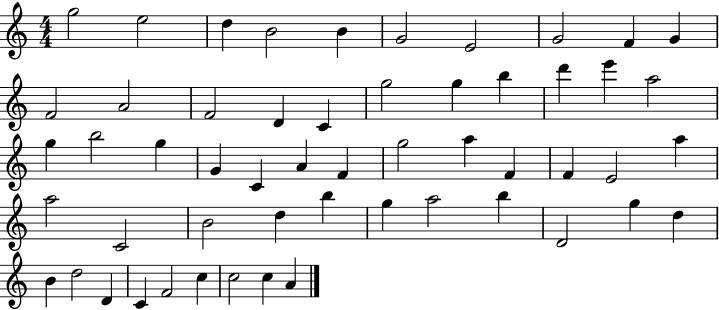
G5/h E5/h D5/q B4/h B4/q G4/h E4/h G4/h F4/q G4/q F4/h A4/h F4/h D4/q C4/q G5/h G5/q B5/q D6/q E6/q A5/h G5/q B5/h G5/q G4/q C4/q A4/q F4/q G5/h A5/q F4/q F4/q E4/h A5/q A5/h C4/h B4/h D5/q B5/q G5/q A5/h B5/q D4/h G5/q D5/q B4/q D5/h D4/q C4/q F4/h C5/q C5/h C5/q A4/q